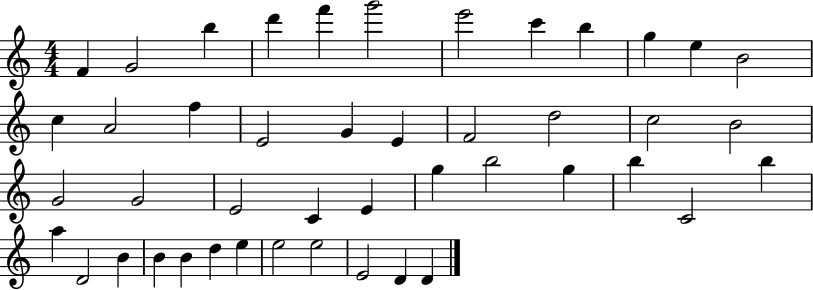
X:1
T:
M:4/4
L:1/8
K:C
F2 G4 b2 | d'2 f'2 g'4 | e'4 c'2 b2 | g2 e2 B4 |
c2 A4 f2 | E4 G2 E2 | F4 d4 | c4 B4 |
G4 G4 | E4 C2 E2 | g2 b4 g2 | b2 C4 b2 |
a2 D4 B2 | B2 B2 d2 e2 | e4 e4 | E4 D2 D2 |]